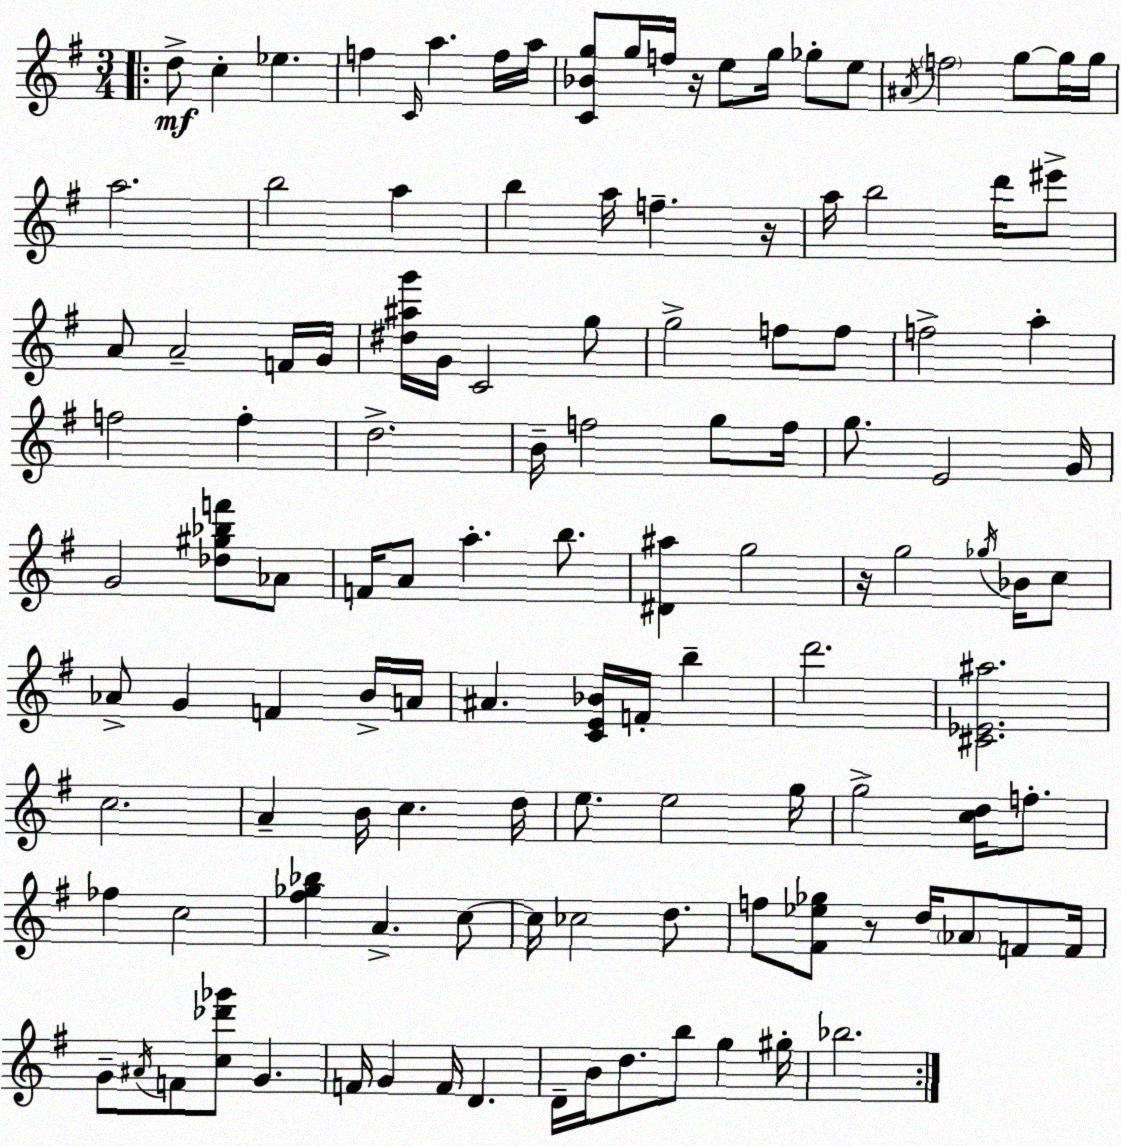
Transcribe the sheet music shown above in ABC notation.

X:1
T:
M:3/4
L:1/8
K:G
|: !mf!!accent!d .c2 _e3 | =f2 {C/2} a3 =f/2 a/2 | [C_Bg] g/2 =f/2 z/2 e g/2 ._g e | {/^A/2} =f4 g- g/2 g/2 |
a6 | b4 a2 | b2 a/2 !tenuto!=f3 z/2 | a/2 b4 d'/2 !accent!^e' |
A !tenuto!A4 =F/2 G/2 | [^d^ag']/2 G/2 C4 g | !accent!g4 =f =f | !accent!=f4 .a2 |
=f4 .=f2 | !accent!d6 | !tenuto!B/2 =f4 g =f/2 | g3/2 E4 G/2 |
G4 [_d^g_b=f'] _A | =F/2 A .a3 b3/2 | [^D^a]2 g4 | z/2 g4 {/_g/2} _B/2 c |
!accent!_A G2 =F2 !accent!B/2 =A/2 | ^A3 [CE_B]/2 .=F/2 !tenuto!=b2 | d'6 | [^C_E^a]6 |
c6 | !tenuto!A2 B/2 c3 d/2 | e3/2 e4 g/2 | !accent!g4 [cd]/2 .=f3/2 |
_f2 c4 | [f_g_b]2 !accent!A3 c- | c/2 _c4 d3/2 | =f [^F_e_g] z d/2 _A =F =F/2 |
!tenuto!G {/^A/2} =F [c_d'_g'] =G3 | =F/2 G2 =F/2 D3 | !tenuto!D/2 B/2 d3/2 b g2 .^g/2 | _b6 :|